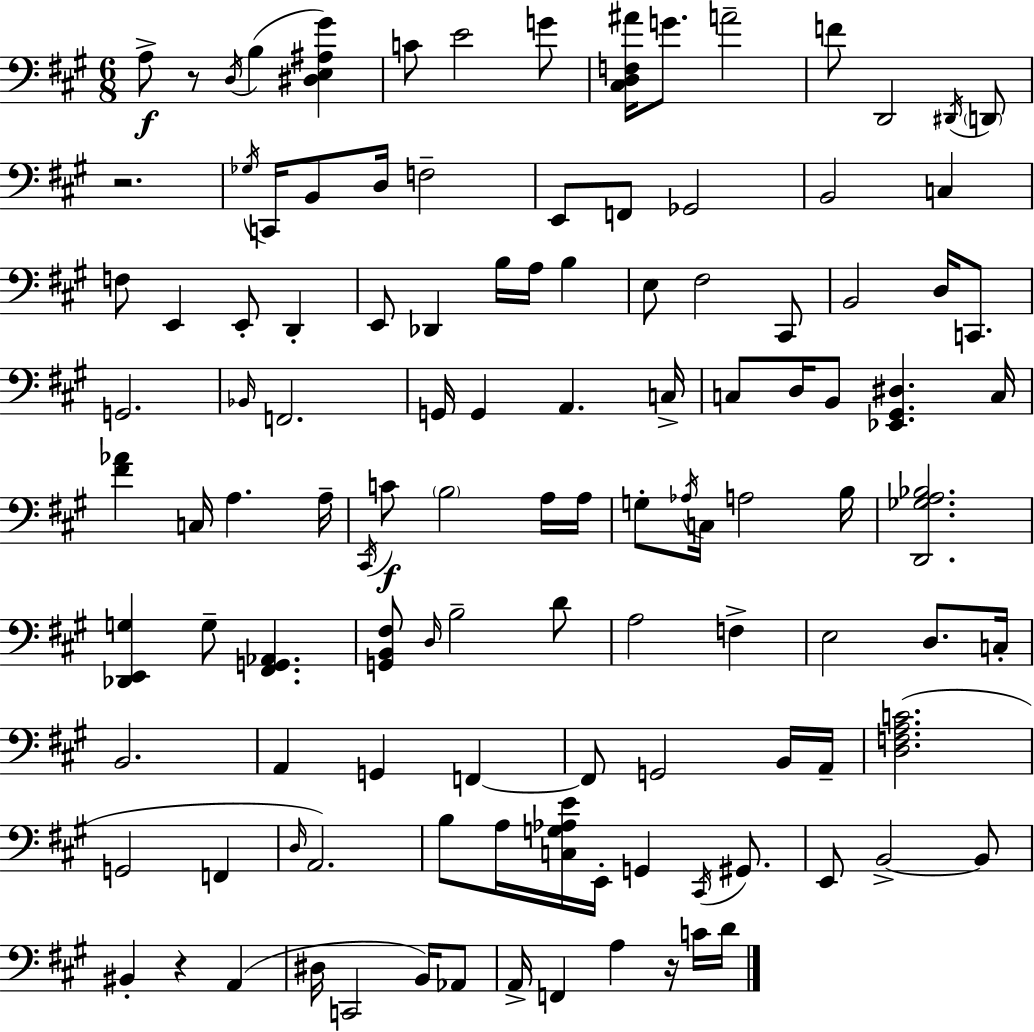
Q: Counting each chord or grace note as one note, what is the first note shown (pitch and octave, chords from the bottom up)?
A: A3